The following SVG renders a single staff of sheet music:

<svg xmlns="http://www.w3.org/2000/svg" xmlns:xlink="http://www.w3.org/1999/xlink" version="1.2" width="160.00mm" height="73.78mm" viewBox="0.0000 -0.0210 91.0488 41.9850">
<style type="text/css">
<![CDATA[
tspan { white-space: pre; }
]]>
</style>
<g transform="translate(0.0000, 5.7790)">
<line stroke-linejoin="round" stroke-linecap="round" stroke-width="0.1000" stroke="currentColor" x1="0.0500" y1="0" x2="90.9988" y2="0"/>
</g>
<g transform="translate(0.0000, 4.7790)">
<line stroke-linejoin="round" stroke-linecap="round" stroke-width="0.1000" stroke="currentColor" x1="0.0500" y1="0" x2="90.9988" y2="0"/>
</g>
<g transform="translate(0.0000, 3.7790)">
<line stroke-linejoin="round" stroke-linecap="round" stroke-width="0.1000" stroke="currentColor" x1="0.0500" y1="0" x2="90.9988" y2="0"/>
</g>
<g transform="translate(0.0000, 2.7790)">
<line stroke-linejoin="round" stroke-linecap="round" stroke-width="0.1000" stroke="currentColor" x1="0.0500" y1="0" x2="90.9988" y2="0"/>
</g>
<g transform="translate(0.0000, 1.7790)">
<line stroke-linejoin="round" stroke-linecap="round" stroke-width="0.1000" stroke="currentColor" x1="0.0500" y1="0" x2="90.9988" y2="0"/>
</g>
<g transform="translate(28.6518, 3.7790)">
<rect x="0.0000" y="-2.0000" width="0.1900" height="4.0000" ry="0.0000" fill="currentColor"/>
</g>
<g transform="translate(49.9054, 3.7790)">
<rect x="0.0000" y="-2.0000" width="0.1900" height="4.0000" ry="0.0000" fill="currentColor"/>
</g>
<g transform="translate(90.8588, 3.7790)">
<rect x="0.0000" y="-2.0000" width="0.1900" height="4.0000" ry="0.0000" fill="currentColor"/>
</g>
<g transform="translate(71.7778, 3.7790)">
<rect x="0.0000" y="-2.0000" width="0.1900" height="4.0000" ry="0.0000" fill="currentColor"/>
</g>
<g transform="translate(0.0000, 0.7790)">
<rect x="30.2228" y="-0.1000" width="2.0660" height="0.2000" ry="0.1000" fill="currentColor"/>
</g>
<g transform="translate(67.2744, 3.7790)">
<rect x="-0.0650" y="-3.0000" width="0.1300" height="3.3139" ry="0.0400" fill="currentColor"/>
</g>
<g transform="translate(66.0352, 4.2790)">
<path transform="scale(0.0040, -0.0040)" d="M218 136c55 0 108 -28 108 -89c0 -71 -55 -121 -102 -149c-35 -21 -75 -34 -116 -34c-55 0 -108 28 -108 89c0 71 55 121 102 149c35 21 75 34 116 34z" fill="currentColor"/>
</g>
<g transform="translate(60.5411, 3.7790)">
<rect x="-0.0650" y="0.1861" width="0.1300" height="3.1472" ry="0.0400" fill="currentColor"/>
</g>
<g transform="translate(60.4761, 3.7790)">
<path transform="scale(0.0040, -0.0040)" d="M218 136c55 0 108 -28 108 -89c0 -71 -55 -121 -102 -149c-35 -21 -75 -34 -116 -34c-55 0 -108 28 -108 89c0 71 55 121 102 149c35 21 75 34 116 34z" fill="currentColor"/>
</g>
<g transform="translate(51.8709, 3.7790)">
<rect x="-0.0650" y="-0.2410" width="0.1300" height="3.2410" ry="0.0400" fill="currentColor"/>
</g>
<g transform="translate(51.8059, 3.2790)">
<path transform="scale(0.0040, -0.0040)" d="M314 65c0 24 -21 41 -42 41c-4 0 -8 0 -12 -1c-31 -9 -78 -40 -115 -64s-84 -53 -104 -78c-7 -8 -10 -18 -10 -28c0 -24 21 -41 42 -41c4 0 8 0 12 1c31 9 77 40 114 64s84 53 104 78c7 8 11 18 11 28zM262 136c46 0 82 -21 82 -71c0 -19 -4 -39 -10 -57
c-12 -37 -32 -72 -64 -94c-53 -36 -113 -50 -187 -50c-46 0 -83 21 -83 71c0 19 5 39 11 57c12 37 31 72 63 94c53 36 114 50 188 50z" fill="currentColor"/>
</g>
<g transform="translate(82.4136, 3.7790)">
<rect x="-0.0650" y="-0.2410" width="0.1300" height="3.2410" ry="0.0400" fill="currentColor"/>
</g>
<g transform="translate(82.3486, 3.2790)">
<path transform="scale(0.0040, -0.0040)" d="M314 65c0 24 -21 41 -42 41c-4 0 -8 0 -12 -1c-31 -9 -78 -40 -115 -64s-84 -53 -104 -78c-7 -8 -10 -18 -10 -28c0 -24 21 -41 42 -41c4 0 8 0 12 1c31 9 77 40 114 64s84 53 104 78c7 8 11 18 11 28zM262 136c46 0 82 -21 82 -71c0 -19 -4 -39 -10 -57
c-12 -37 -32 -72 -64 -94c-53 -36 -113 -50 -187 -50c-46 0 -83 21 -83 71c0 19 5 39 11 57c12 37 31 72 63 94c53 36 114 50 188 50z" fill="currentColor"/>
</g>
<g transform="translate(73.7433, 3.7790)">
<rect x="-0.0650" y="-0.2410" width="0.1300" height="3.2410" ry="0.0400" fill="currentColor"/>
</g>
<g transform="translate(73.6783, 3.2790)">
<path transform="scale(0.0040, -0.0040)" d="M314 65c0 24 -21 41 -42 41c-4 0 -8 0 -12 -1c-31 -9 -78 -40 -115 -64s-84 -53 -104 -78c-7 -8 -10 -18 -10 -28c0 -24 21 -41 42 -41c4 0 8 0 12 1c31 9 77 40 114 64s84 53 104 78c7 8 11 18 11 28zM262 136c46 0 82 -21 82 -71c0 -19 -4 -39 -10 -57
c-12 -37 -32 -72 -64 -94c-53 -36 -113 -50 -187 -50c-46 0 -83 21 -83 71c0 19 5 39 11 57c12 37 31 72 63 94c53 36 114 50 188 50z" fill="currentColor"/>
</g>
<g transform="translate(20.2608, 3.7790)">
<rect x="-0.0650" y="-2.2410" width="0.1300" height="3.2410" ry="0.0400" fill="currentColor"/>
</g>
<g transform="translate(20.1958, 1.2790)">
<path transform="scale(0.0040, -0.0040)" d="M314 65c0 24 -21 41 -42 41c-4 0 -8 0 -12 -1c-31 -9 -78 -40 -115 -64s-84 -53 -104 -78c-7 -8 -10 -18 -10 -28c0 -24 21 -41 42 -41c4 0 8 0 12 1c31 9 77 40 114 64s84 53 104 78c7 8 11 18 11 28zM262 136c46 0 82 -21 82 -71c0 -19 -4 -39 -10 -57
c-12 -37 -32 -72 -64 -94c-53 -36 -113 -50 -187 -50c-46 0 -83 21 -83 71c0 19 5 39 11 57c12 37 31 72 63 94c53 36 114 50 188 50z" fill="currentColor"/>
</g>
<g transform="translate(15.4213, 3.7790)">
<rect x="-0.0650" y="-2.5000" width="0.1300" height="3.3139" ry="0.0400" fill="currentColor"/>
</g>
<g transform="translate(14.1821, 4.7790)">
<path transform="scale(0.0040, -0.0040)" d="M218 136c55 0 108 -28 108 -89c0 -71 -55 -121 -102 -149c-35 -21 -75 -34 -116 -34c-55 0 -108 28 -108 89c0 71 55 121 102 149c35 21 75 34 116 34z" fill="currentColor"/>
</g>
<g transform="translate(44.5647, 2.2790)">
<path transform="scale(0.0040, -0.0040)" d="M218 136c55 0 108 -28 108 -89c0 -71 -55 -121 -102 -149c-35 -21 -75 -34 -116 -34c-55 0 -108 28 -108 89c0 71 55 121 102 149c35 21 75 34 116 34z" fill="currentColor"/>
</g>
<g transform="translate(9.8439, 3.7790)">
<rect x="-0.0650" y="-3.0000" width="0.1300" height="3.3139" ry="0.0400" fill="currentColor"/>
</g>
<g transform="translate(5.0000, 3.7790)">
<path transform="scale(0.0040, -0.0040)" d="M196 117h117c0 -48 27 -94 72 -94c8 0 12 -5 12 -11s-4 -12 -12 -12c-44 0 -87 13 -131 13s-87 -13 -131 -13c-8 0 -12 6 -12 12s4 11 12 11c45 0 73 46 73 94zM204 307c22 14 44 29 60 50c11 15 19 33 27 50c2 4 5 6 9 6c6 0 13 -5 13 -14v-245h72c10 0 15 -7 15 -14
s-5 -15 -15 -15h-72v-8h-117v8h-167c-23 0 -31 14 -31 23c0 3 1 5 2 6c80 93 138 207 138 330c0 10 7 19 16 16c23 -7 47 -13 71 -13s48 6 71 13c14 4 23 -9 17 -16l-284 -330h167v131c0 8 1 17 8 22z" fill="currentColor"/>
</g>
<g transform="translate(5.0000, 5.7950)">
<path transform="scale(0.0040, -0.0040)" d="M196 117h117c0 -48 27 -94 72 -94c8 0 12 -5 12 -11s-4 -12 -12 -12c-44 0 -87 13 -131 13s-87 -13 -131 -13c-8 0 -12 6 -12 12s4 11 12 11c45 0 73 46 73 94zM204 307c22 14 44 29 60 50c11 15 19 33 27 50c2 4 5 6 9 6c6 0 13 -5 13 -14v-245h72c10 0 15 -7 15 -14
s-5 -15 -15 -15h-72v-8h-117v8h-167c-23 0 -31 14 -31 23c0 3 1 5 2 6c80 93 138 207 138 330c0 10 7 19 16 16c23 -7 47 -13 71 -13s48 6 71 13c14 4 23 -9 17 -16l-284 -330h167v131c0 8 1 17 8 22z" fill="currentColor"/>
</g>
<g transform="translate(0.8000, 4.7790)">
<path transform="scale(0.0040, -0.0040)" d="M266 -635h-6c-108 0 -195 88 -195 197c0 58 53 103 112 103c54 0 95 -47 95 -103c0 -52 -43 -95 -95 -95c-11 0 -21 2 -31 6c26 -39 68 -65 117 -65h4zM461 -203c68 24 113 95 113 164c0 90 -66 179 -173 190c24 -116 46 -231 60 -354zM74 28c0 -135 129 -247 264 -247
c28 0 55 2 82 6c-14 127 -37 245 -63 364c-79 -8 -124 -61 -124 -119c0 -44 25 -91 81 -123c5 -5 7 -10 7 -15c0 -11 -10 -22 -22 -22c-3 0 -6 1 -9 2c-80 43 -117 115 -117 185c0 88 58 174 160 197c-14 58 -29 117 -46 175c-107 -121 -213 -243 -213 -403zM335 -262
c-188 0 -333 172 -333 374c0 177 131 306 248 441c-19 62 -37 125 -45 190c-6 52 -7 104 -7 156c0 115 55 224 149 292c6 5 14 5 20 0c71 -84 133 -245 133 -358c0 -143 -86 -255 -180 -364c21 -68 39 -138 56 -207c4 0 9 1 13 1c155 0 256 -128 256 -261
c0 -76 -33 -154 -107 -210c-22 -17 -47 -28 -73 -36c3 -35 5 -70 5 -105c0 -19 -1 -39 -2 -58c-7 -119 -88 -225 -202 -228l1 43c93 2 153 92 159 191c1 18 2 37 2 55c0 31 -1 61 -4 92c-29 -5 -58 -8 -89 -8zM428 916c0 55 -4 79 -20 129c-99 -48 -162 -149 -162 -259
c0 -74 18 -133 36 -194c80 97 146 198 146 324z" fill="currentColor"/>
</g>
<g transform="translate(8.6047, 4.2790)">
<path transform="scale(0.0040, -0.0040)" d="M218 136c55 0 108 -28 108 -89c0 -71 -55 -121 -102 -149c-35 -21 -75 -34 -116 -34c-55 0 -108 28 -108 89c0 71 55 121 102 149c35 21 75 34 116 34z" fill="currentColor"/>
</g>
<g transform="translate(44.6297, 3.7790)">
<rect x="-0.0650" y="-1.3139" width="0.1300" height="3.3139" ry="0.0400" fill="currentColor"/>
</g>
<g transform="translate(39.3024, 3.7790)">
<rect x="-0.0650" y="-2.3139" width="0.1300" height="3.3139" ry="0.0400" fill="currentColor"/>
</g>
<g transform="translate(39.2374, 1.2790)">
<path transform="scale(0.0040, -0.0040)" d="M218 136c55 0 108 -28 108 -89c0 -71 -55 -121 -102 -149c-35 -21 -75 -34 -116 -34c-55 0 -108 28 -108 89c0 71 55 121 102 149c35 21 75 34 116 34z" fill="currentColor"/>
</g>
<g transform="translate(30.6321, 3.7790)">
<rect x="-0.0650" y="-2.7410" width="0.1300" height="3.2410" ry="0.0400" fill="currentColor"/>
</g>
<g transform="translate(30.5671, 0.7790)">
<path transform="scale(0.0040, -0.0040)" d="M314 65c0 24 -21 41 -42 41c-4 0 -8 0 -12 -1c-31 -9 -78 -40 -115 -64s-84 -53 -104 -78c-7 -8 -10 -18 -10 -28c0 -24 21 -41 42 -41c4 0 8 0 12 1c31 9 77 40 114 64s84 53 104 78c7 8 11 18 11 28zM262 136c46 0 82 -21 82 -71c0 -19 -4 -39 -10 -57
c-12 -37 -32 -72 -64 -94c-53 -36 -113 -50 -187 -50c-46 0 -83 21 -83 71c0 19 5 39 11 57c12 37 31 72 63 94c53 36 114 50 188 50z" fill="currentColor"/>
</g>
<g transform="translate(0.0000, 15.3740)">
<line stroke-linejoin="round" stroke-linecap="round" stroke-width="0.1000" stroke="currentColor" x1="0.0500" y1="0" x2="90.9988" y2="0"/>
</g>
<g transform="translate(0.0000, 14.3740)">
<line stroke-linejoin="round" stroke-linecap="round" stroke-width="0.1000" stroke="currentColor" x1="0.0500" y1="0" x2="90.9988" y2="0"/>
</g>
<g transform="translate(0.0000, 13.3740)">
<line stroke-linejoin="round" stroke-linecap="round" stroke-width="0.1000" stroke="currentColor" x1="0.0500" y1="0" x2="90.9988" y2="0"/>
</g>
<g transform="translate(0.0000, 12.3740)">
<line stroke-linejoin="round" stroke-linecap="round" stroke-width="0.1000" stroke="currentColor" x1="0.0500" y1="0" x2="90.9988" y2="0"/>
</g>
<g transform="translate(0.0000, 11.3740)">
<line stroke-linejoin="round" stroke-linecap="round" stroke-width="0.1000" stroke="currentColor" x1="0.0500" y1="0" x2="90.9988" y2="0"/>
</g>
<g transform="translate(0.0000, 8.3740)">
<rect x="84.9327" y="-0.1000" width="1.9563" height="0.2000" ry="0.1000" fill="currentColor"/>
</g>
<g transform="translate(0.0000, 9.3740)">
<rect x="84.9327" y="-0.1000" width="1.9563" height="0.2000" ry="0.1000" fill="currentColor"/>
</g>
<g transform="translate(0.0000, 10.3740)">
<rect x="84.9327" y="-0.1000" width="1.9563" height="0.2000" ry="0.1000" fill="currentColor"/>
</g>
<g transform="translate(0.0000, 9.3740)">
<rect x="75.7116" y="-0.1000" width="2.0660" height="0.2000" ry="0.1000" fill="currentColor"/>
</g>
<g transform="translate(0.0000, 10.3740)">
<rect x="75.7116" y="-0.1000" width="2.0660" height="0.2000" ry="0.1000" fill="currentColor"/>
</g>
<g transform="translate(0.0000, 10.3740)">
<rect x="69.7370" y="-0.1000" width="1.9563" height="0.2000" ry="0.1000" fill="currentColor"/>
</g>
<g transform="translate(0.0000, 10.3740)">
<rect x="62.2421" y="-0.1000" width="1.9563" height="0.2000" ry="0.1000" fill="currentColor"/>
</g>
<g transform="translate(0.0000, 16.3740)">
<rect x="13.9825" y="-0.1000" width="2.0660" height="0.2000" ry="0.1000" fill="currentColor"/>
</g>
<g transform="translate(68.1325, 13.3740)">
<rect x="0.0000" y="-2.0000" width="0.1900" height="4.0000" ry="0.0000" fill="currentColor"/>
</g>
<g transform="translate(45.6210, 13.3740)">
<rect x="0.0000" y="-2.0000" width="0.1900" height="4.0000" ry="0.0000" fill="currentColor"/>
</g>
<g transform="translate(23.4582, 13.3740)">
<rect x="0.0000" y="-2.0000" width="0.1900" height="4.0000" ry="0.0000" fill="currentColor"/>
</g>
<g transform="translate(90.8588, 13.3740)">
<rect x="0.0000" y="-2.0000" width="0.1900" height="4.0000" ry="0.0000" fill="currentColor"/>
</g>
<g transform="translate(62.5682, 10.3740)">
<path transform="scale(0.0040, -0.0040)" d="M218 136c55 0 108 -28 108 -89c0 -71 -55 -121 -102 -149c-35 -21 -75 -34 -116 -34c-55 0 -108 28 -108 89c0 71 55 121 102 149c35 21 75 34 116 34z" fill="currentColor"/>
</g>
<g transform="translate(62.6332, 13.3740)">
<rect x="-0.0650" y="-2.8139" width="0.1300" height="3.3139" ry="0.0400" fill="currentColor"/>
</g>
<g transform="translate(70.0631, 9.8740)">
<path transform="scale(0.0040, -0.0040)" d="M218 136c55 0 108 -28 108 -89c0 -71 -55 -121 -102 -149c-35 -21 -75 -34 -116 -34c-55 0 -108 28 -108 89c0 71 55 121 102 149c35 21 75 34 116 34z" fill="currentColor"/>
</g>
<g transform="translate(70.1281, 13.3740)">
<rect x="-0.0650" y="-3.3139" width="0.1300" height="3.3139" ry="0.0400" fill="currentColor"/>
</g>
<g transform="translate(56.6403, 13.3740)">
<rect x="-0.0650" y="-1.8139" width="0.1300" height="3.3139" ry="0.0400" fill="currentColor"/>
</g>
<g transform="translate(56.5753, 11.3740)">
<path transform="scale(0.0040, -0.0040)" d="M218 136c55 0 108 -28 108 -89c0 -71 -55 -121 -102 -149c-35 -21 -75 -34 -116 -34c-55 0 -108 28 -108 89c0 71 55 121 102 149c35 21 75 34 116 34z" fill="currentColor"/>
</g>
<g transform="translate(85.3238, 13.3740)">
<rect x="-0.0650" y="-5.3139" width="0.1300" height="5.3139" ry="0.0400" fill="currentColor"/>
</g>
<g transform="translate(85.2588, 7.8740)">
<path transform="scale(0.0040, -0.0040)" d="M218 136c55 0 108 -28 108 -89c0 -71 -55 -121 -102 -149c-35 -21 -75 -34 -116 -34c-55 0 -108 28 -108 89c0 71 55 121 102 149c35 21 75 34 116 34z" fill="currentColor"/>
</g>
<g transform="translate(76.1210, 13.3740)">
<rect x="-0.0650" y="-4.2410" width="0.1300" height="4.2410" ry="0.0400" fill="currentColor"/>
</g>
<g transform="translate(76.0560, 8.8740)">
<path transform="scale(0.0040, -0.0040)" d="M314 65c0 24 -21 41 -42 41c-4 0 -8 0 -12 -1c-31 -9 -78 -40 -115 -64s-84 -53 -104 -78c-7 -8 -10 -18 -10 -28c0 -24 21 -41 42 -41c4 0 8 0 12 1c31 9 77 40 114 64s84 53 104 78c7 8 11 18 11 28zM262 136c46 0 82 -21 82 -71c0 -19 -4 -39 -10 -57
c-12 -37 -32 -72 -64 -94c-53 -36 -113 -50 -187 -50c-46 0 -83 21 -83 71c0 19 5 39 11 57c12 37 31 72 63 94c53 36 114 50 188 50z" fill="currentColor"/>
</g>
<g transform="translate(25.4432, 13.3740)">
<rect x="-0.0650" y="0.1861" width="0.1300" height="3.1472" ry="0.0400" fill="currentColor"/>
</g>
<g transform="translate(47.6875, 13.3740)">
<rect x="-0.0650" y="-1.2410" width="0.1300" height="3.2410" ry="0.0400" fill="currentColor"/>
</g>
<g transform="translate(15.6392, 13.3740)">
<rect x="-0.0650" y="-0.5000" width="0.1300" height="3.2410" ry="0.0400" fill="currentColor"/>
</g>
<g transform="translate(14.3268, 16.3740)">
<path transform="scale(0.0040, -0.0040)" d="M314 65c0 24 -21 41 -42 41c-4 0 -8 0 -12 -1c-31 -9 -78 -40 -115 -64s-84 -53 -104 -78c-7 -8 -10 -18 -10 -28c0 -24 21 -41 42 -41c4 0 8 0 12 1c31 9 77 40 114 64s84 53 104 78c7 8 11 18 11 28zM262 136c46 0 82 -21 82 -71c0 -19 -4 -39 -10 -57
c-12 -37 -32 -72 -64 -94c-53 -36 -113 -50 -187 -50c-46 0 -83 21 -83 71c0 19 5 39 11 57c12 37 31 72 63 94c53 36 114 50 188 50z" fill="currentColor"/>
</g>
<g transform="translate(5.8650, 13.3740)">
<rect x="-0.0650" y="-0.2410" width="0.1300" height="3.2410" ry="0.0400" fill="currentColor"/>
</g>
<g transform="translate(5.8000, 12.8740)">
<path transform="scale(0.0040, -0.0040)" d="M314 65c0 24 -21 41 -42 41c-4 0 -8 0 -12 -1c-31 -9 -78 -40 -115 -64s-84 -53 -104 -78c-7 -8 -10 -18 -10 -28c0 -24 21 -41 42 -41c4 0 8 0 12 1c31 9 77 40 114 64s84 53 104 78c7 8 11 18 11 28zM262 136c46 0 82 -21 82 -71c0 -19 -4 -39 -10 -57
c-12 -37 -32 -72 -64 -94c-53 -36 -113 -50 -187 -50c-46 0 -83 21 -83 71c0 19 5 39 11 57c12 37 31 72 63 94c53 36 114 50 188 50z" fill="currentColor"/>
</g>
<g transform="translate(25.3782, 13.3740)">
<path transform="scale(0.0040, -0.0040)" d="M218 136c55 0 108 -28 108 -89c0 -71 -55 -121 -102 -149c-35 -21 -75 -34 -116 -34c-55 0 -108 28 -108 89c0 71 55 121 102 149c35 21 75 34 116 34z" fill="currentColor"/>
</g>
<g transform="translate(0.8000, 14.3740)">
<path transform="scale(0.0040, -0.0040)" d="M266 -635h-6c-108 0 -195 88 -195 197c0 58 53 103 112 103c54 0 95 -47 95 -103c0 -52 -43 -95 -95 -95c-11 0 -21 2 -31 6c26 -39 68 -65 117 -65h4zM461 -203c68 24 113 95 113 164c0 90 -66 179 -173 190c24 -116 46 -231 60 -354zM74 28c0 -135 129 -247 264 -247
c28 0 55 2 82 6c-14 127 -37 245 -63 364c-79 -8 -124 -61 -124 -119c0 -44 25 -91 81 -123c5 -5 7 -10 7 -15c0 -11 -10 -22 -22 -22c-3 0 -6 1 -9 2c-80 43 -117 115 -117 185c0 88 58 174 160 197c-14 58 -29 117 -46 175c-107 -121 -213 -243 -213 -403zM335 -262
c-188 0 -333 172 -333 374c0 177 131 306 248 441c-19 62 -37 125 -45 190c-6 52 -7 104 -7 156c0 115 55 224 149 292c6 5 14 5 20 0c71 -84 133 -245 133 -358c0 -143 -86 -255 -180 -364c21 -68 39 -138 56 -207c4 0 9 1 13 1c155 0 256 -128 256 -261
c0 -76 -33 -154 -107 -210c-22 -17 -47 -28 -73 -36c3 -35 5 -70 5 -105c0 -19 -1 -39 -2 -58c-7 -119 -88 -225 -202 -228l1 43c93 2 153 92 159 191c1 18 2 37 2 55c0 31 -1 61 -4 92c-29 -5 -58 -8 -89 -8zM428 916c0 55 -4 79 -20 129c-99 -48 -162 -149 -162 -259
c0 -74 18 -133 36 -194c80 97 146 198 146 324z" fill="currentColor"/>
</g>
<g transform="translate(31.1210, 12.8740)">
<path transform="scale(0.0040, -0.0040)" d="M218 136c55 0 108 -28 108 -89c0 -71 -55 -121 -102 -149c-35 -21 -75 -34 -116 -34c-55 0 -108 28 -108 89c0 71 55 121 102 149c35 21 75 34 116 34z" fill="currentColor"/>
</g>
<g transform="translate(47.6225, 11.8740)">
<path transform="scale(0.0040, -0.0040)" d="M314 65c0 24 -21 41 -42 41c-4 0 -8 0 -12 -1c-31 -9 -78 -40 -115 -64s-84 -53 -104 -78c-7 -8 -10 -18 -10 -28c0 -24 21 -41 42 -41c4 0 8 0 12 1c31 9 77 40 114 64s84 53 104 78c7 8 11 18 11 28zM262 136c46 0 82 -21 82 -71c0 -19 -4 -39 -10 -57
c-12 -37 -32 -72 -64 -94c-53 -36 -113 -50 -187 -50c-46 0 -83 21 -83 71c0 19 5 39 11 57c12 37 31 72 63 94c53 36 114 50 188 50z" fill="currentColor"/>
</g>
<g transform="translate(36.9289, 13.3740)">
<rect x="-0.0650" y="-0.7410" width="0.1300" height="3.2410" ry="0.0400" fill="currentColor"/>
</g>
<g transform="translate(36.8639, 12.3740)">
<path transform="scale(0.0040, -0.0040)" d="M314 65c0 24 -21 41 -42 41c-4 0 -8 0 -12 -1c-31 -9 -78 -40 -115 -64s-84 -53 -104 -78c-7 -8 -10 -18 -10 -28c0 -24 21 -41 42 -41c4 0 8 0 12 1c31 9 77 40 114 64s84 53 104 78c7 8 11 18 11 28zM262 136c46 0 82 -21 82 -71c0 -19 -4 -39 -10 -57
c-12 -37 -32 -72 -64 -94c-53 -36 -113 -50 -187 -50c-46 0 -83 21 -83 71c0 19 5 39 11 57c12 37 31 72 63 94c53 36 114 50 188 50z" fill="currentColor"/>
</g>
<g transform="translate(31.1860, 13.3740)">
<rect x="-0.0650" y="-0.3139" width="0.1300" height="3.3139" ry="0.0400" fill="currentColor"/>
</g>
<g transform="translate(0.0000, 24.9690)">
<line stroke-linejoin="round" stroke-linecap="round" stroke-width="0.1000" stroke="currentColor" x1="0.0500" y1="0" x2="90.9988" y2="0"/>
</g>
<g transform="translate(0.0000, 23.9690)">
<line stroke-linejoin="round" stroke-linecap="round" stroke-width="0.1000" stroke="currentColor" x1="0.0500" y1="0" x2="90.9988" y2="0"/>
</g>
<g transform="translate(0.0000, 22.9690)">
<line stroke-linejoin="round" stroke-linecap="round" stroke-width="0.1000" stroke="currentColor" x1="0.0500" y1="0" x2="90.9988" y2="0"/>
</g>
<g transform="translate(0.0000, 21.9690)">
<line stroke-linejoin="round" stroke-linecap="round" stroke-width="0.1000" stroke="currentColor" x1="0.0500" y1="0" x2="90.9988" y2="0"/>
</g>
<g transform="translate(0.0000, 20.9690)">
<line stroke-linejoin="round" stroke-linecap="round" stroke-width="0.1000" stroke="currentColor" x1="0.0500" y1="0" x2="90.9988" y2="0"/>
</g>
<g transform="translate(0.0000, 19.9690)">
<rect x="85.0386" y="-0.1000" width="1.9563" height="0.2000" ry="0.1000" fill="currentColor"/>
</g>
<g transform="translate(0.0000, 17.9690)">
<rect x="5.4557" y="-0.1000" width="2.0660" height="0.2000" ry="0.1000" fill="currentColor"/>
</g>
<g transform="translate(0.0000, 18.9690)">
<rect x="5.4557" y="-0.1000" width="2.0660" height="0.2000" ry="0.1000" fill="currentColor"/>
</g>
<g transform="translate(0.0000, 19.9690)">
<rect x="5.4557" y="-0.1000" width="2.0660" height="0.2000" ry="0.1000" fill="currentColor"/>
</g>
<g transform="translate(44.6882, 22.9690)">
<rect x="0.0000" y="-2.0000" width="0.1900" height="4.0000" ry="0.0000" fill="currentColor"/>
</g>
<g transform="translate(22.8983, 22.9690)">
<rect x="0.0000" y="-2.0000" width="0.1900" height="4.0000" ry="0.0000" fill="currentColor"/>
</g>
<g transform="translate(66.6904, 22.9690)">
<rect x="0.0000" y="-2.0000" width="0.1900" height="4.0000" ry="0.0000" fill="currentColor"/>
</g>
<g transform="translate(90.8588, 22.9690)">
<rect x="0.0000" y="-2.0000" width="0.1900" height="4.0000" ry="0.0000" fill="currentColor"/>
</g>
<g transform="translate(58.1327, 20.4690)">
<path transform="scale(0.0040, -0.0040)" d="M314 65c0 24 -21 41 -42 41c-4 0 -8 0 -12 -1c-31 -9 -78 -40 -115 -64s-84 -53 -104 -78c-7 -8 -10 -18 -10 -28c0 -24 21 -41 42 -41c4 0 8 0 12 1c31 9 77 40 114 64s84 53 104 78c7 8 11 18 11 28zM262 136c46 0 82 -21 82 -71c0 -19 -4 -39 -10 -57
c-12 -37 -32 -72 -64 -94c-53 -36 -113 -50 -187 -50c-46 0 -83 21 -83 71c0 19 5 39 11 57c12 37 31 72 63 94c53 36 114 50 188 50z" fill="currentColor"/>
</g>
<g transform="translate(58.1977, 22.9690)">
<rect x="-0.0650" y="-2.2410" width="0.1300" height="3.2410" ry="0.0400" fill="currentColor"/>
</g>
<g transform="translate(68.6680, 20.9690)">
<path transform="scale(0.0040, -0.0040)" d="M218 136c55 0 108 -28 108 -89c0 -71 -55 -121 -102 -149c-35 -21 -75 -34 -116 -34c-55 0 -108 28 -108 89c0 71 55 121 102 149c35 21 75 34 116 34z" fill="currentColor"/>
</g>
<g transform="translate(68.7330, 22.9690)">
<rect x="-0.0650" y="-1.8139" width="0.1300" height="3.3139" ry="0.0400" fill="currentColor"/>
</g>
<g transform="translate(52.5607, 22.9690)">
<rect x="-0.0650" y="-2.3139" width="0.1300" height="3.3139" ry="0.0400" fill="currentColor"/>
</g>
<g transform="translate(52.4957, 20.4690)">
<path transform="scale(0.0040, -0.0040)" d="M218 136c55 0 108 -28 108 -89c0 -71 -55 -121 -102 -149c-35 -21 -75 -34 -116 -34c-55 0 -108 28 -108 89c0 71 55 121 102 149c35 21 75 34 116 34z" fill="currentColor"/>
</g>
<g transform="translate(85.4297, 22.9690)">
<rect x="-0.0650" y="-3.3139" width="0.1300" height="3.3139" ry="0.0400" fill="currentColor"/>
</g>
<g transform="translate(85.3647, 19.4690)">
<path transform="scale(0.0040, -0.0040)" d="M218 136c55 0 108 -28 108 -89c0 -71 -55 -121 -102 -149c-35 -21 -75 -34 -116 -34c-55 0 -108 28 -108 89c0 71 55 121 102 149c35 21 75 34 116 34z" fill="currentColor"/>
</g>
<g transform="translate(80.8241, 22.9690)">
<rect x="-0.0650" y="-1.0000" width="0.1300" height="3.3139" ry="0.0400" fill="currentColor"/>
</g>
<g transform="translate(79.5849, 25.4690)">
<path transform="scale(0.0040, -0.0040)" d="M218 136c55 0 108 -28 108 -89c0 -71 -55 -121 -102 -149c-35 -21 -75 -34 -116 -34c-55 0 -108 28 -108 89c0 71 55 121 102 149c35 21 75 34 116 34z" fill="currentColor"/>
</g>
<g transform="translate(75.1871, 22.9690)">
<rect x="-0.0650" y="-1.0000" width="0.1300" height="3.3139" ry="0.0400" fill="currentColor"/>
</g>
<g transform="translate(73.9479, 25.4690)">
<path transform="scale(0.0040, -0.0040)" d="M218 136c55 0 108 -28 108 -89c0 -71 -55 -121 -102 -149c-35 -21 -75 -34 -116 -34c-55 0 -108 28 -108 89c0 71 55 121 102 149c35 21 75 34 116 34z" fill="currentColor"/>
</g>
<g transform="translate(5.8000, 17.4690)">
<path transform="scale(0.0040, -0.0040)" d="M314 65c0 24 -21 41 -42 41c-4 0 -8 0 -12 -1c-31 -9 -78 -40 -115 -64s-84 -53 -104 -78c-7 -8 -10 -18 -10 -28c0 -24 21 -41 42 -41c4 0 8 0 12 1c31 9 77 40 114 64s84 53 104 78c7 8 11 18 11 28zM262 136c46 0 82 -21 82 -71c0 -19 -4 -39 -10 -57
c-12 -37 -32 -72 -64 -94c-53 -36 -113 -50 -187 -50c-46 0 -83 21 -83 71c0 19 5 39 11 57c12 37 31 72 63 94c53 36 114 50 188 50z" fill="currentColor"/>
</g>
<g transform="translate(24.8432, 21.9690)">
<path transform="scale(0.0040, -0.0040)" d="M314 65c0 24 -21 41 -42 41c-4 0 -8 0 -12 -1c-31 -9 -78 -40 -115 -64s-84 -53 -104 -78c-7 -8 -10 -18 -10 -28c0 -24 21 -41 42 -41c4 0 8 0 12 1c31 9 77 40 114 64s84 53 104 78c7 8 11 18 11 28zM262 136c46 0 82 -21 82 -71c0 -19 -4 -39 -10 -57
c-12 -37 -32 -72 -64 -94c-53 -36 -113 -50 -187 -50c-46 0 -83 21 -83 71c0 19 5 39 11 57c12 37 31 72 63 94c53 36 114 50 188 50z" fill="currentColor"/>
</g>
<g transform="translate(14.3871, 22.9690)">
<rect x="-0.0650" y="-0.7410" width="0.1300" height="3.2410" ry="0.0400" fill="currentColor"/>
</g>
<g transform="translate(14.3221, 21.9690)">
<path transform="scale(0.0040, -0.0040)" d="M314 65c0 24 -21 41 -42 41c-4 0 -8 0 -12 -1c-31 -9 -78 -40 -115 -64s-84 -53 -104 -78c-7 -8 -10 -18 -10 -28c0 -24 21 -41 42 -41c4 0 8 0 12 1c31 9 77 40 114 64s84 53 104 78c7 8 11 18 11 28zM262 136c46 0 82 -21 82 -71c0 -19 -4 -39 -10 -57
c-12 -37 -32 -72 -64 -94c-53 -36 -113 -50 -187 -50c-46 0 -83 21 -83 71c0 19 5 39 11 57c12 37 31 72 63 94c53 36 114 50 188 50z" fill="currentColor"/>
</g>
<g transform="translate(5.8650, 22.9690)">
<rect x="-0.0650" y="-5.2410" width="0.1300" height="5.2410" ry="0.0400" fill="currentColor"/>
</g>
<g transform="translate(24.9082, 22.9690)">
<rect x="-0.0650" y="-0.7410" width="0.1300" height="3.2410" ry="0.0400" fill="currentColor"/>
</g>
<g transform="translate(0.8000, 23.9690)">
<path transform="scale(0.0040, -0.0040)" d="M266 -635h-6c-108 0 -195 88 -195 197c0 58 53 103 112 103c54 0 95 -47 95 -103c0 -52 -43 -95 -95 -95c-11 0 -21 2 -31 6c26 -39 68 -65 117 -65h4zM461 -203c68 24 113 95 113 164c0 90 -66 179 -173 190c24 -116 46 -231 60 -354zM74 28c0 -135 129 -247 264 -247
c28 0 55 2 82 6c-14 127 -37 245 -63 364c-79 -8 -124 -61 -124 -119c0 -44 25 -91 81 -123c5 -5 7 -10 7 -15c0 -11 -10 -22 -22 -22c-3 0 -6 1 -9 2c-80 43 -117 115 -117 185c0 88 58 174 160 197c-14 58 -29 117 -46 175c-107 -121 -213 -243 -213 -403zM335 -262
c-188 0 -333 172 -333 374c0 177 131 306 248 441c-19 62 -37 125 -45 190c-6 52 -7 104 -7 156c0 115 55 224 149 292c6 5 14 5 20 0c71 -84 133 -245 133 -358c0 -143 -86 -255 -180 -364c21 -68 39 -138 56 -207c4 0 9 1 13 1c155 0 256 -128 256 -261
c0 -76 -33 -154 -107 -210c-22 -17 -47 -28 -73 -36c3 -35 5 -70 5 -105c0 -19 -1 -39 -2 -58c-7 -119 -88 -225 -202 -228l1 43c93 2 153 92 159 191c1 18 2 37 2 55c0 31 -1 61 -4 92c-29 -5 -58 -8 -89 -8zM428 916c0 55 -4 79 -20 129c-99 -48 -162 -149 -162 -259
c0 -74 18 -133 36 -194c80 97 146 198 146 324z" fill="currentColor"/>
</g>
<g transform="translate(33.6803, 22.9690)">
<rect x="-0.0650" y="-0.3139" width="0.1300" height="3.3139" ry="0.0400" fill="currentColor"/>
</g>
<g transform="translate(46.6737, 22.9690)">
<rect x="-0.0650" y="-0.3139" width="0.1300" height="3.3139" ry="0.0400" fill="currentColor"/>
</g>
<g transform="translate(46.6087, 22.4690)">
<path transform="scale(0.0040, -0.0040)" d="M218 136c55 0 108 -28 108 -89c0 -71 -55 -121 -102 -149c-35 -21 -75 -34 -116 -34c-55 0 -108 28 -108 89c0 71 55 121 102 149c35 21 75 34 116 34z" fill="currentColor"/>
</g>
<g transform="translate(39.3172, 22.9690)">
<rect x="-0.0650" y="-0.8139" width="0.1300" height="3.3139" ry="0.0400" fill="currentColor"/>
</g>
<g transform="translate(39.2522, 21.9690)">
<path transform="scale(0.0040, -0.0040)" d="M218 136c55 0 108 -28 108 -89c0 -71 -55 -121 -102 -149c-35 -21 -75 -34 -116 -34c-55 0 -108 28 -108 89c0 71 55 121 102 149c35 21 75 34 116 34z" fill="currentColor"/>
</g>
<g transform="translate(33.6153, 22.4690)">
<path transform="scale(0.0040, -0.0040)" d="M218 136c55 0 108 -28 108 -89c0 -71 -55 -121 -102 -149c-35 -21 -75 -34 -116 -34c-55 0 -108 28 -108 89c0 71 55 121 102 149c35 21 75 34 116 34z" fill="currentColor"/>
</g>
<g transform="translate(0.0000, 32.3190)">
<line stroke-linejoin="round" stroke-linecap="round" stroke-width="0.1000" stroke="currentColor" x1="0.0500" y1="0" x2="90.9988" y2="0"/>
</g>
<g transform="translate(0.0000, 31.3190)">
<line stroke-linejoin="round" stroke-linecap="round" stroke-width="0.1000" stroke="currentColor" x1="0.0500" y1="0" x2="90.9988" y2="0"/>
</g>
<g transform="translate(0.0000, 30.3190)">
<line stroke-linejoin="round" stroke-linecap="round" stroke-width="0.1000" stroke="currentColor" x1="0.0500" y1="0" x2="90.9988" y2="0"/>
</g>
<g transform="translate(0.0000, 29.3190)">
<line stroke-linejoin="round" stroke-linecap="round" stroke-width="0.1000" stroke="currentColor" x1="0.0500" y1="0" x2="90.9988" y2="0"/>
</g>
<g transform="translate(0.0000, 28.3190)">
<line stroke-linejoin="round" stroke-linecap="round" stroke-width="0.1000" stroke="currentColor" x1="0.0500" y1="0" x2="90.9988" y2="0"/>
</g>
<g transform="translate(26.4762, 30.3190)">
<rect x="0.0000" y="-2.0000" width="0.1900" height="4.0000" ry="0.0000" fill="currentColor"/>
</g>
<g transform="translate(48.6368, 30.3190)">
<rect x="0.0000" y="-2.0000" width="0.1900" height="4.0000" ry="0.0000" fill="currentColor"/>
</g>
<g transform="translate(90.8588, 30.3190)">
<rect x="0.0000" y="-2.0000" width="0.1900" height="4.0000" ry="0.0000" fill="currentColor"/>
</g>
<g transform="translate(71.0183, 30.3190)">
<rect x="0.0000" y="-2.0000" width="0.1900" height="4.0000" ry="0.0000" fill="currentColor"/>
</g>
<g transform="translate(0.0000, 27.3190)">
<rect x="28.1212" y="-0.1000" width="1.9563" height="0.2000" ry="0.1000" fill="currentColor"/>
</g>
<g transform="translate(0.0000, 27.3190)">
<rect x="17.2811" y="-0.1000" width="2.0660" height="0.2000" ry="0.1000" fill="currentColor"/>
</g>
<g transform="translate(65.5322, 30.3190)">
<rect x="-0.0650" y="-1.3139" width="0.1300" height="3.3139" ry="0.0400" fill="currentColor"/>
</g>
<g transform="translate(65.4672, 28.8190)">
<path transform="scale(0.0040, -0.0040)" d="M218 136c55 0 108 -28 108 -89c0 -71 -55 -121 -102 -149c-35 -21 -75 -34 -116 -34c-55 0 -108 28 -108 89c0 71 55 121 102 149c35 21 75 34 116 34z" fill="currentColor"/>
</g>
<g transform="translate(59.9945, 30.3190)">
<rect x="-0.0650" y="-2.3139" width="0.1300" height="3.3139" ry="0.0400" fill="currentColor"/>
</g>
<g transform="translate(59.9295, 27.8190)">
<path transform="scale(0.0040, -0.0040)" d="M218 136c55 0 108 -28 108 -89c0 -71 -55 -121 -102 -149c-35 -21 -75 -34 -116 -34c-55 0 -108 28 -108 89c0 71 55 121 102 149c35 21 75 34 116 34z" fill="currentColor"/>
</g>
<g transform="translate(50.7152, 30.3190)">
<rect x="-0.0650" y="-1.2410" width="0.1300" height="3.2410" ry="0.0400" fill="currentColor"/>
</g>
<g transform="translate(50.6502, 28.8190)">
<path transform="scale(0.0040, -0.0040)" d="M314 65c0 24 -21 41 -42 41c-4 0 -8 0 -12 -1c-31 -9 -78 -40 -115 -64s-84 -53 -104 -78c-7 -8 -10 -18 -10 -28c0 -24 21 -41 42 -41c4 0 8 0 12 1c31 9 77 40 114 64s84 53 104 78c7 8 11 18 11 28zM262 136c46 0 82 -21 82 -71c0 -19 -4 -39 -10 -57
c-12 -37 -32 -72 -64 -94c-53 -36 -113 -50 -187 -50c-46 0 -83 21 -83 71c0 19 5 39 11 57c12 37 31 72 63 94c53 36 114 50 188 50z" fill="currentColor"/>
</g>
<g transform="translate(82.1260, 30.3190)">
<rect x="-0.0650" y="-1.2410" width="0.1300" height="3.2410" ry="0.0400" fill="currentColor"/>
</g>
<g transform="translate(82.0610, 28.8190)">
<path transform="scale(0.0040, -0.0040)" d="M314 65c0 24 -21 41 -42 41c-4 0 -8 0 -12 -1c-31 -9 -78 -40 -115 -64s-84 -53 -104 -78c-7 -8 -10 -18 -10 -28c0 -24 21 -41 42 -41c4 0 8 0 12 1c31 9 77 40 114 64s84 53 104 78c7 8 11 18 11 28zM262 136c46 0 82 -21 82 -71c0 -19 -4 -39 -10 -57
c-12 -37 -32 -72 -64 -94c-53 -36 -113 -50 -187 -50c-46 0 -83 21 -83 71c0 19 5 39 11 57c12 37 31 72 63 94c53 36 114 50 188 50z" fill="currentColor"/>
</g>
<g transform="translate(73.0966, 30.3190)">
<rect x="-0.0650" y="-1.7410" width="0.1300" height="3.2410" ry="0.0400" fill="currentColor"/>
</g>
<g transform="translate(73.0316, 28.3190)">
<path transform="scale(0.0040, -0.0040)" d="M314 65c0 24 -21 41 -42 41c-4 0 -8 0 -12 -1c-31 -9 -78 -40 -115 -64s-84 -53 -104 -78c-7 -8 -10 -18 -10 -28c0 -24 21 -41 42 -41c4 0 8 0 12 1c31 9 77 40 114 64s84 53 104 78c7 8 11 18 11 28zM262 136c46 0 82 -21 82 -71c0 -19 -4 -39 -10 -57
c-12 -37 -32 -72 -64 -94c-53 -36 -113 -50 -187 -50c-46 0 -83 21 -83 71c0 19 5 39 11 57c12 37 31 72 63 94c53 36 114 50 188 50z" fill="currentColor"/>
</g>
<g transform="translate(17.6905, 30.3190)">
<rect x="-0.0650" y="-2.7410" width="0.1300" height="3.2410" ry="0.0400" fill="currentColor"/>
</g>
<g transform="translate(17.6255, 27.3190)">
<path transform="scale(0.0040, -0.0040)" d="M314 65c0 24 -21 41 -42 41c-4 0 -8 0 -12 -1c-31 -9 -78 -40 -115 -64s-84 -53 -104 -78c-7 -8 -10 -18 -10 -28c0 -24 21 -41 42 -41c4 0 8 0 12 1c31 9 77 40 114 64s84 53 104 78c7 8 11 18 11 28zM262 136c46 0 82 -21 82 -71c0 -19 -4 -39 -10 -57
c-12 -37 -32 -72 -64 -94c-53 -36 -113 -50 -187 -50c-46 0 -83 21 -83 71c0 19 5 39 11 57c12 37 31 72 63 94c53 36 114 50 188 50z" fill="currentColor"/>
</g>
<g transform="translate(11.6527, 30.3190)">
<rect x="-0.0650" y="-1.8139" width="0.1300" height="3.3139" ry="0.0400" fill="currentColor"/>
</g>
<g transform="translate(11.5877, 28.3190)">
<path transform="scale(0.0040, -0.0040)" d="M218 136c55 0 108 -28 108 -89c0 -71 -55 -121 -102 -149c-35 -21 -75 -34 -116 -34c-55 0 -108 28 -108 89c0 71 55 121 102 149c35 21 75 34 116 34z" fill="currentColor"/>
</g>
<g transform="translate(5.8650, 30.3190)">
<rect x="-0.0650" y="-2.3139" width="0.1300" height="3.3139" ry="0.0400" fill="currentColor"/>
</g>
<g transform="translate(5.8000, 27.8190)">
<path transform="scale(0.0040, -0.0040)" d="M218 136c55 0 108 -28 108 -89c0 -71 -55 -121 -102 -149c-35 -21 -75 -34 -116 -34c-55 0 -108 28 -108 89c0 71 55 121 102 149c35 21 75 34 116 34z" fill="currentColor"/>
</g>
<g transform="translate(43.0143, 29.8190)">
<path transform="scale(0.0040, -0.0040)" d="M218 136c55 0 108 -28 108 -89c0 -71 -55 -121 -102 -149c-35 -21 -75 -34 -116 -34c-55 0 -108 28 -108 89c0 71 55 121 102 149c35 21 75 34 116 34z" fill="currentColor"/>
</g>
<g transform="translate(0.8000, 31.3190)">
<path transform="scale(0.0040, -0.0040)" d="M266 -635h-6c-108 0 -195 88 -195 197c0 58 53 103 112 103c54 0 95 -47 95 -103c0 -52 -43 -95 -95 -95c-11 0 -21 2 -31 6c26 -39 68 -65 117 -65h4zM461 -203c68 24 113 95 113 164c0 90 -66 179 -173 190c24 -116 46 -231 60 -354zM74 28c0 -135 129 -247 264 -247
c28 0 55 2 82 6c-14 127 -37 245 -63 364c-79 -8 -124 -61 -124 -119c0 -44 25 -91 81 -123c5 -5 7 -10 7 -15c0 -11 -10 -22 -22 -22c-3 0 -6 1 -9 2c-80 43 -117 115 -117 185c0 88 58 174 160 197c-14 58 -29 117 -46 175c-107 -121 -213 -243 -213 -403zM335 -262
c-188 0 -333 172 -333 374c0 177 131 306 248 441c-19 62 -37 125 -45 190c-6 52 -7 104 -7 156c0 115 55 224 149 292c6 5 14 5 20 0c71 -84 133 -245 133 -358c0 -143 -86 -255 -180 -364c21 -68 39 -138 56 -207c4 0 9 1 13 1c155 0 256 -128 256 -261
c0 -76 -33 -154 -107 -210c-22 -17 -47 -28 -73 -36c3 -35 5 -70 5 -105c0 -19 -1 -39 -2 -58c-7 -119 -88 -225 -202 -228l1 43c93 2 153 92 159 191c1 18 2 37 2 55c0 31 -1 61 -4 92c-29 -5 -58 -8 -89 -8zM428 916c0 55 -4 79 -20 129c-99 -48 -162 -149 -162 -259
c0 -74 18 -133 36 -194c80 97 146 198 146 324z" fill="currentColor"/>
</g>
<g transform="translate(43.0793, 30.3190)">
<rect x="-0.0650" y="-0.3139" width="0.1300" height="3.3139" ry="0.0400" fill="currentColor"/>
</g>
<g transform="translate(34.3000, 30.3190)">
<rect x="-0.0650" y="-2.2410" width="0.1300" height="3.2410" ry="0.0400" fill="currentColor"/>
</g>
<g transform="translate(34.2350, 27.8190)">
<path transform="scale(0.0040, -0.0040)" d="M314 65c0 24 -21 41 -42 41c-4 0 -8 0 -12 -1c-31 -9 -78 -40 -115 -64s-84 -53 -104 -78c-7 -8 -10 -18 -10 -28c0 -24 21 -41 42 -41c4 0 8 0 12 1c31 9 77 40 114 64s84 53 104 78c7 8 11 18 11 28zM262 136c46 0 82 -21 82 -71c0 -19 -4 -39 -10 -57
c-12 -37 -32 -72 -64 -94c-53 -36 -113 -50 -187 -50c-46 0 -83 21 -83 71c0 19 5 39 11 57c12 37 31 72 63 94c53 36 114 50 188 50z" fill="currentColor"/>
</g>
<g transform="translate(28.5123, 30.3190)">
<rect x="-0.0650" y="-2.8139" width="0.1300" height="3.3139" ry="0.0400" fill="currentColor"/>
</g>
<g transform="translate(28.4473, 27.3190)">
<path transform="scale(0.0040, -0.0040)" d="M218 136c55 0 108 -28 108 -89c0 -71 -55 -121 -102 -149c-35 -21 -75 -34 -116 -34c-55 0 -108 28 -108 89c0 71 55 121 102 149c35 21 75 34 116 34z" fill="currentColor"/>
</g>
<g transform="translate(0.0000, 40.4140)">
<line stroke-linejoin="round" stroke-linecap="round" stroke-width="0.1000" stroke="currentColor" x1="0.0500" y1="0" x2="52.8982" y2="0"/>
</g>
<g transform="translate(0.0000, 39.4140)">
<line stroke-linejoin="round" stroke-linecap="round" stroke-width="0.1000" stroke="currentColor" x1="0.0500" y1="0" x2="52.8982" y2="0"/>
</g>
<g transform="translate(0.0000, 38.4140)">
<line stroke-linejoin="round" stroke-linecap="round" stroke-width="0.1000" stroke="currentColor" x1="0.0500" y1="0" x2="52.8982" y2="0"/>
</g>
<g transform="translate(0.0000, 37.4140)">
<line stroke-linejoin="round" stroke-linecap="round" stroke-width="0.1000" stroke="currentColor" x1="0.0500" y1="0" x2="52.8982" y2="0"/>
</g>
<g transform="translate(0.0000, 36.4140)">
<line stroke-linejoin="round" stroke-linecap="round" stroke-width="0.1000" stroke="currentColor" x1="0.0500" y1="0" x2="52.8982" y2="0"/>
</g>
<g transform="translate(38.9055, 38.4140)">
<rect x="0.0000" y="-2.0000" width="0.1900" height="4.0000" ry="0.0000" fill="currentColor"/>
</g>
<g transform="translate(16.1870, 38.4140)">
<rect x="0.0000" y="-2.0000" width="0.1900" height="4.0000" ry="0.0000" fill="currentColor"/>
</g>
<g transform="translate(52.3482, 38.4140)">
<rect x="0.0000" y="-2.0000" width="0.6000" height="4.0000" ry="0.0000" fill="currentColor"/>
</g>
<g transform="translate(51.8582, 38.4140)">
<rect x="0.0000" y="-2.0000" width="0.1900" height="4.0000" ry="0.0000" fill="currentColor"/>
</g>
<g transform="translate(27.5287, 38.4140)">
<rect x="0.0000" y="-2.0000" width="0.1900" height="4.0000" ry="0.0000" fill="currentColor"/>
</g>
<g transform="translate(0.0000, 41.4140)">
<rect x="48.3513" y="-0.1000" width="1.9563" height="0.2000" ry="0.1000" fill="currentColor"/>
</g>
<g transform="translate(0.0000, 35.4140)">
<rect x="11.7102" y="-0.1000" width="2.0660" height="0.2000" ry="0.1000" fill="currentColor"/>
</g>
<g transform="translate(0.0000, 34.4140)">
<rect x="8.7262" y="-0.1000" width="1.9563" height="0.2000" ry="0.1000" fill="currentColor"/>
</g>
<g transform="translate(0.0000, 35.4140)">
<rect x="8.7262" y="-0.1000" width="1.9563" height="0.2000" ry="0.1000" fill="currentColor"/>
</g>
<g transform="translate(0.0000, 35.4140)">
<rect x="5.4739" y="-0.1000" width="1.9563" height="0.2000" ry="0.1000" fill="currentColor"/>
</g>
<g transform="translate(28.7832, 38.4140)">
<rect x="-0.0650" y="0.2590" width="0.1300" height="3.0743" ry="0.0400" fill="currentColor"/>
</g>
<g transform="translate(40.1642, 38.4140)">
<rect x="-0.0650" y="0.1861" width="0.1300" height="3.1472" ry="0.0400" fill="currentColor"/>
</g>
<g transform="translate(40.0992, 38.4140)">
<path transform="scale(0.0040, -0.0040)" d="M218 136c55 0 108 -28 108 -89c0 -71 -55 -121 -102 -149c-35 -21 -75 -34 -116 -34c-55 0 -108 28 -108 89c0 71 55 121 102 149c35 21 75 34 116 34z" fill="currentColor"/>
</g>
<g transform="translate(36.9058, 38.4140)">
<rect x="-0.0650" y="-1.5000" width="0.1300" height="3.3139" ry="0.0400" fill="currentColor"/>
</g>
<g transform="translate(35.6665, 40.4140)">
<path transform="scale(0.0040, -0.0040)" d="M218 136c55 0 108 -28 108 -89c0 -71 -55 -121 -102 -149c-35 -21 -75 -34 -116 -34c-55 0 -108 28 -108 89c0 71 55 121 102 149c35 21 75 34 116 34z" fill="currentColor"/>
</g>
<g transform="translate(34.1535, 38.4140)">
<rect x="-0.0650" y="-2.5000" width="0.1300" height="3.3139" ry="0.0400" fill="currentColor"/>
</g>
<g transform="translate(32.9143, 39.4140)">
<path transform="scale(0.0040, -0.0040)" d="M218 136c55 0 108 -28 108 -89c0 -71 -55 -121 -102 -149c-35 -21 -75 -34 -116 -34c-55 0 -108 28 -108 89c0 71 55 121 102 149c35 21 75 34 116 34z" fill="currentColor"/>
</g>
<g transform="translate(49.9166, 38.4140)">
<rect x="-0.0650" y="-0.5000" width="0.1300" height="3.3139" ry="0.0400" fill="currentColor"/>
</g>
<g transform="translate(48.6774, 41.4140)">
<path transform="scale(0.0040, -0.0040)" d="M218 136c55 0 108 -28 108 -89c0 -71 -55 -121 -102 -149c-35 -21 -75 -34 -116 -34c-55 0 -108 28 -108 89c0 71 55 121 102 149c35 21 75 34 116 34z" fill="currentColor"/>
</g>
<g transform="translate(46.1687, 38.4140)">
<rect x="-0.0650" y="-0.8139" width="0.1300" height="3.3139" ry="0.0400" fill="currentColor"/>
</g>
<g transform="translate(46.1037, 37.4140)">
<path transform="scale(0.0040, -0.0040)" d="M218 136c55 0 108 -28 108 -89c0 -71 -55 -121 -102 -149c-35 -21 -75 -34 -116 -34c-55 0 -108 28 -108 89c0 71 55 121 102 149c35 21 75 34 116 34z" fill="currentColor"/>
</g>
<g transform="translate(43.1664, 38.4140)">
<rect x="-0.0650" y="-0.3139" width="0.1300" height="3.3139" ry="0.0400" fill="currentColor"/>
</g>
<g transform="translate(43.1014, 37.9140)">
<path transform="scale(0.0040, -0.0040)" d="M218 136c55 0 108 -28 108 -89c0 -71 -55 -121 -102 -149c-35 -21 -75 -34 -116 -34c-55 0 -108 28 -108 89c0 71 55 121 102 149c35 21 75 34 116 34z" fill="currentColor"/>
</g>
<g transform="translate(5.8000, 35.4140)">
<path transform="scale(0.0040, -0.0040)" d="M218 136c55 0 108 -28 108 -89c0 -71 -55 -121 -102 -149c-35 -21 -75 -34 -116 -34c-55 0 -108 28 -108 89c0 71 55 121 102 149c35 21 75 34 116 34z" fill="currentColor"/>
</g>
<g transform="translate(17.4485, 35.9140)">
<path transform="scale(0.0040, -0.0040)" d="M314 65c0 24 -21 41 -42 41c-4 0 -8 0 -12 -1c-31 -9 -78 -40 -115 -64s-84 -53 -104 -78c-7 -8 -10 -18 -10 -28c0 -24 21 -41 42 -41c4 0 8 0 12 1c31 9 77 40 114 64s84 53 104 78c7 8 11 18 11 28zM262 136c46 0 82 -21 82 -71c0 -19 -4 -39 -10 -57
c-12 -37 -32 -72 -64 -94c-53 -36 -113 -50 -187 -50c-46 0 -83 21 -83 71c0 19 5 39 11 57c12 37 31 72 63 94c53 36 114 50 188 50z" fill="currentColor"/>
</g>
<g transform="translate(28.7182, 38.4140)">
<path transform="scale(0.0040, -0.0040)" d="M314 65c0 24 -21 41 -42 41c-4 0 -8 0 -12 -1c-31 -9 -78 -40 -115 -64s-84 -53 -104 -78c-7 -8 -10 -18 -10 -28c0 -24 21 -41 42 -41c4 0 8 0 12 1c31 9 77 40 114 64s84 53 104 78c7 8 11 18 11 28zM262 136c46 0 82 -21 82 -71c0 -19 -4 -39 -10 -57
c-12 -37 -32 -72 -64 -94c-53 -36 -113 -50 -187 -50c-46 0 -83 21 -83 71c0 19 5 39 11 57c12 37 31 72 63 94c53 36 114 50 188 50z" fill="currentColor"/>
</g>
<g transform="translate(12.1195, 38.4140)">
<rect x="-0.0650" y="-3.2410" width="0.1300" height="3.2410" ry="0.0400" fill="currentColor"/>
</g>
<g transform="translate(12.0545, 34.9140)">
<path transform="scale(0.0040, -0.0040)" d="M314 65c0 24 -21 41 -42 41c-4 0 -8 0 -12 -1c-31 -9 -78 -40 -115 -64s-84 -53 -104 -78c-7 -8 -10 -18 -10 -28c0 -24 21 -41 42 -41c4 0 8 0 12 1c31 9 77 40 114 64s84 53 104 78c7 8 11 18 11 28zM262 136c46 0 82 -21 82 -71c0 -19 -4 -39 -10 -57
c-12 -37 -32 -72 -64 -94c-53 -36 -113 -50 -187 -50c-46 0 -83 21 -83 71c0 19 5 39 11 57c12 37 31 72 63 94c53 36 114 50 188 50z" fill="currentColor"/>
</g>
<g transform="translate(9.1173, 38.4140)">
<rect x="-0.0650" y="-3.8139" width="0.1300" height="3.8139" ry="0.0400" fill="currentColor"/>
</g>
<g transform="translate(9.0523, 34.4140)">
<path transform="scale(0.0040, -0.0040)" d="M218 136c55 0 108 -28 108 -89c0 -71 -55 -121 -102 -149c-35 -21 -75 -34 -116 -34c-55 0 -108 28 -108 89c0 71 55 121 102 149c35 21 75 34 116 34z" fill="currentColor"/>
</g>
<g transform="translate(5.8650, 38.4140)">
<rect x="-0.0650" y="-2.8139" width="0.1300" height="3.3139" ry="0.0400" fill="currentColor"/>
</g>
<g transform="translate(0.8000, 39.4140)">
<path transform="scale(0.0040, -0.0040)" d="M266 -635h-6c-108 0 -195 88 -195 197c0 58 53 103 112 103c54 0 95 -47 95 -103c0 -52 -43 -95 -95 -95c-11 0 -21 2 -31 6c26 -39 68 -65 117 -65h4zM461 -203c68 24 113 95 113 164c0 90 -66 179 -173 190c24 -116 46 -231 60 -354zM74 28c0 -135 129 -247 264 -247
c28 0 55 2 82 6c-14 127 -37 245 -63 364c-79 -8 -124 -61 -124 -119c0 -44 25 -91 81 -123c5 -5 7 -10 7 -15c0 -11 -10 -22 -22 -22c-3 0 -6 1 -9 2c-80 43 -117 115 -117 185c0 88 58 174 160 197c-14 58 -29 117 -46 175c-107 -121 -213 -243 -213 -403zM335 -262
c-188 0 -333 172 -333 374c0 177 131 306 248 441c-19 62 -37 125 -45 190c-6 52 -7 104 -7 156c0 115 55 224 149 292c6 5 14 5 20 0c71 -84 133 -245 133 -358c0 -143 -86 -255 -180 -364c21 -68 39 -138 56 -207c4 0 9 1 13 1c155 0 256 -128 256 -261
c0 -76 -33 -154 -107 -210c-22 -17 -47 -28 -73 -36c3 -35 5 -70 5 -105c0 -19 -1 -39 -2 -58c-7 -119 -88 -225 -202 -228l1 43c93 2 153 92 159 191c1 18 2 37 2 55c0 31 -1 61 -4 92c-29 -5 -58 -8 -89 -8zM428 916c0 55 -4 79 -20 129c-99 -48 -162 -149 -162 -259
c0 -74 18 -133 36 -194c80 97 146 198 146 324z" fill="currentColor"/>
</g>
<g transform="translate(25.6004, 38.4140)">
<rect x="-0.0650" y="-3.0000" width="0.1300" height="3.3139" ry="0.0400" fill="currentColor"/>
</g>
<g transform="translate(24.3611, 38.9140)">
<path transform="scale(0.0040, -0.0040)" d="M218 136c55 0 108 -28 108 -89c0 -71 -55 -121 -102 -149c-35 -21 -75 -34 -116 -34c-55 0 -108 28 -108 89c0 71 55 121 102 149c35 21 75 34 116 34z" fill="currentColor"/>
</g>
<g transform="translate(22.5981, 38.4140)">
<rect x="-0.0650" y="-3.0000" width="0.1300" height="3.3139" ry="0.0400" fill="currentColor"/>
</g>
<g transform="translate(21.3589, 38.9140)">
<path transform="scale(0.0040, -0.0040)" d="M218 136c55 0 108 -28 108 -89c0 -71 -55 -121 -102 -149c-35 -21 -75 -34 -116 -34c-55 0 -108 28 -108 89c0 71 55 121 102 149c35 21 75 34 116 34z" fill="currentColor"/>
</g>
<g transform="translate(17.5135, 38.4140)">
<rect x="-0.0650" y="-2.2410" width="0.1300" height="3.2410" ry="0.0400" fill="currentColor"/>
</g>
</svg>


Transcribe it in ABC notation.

X:1
T:
M:4/4
L:1/8
K:C
A2 G2 g4 | a4 g2 e2 | c4 B2 A2 | c4 c4 |
c4 C4 | B2 c2 d4 | e4 f2 a2 | b2 d'4 f'2 |
f'4 d4 | d4 c2 d2 | c2 g2 g4 | f2 D2 D2 b2 |
g2 f2 a4 | a2 g4 c2 | e4 g2 e2 | f4 e4 |
a2 c'2 b4 | g4 A2 A2 | B4 G2 E2 | B2 c2 d2 C2 |]